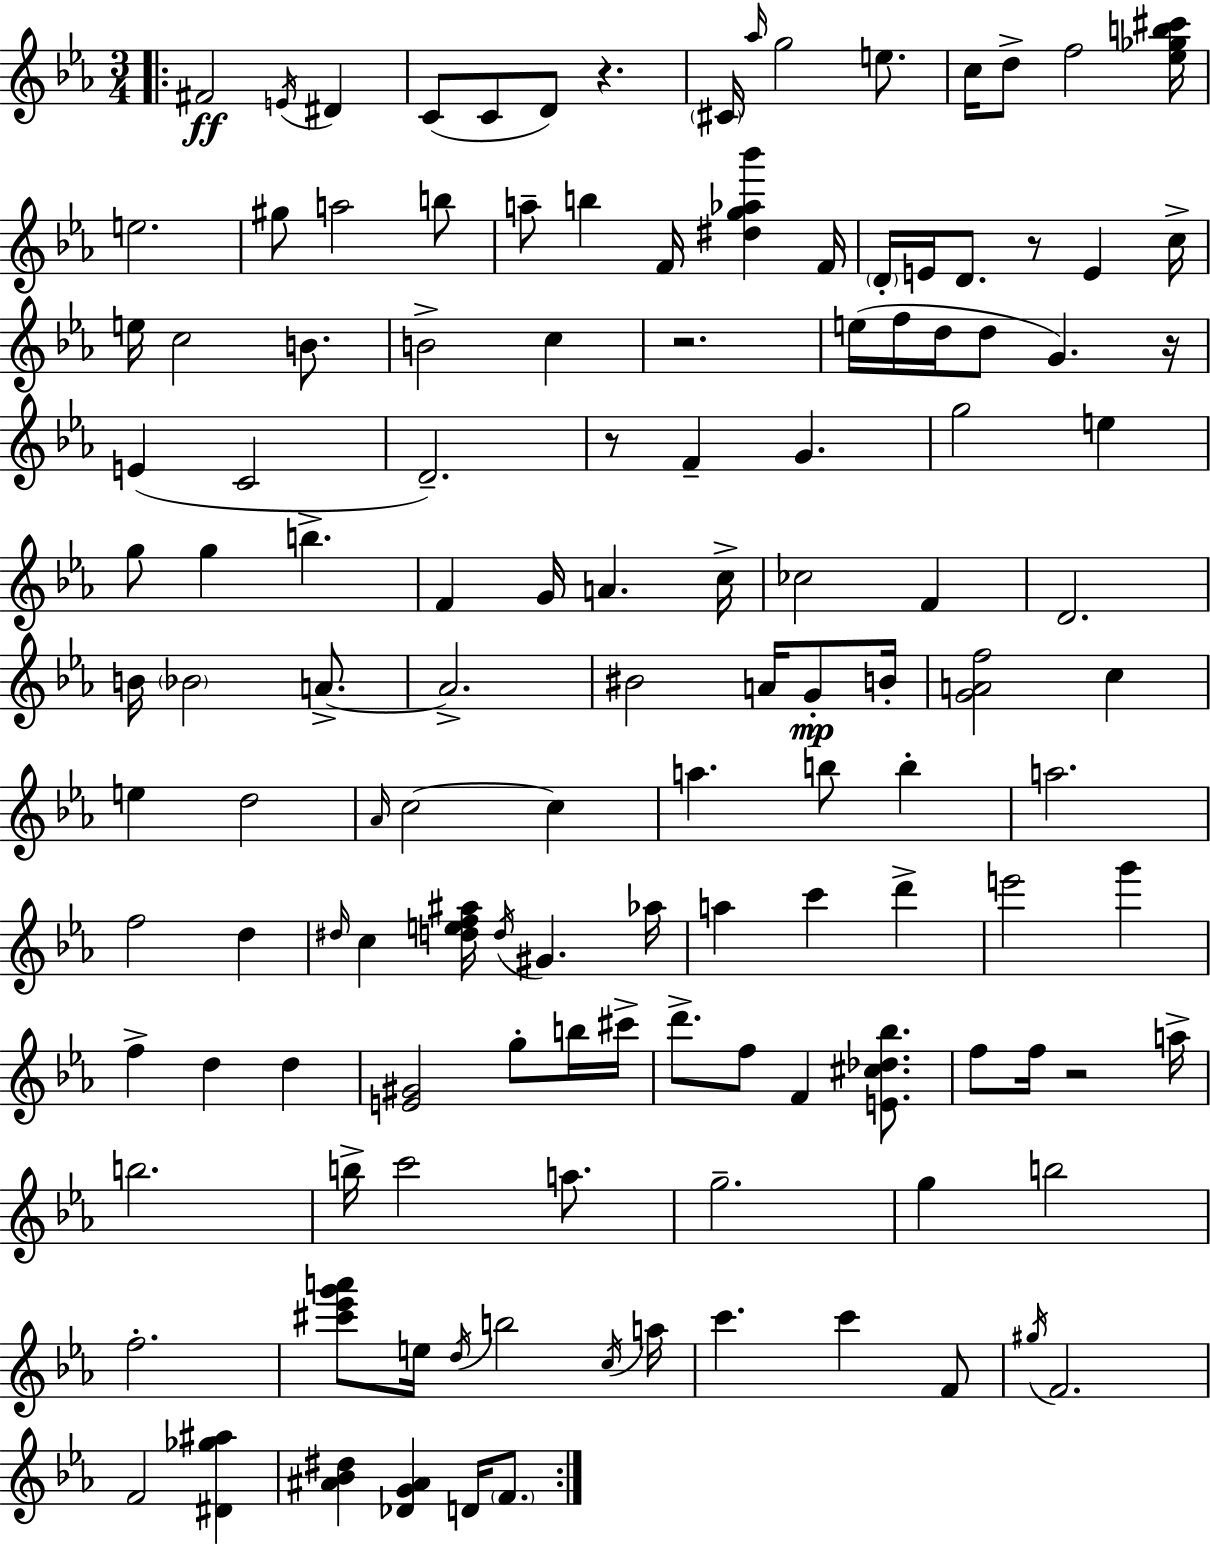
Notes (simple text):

F#4/h {E4/s} D#4/q C4/e C4/e D4/e R/q. C#4/s {Ab5/s} G5/h E5/e. C5/s D5/e F5/h [Eb5,Gb5,B5,C#6]/s E5/h. G#5/e A5/h B5/e A5/e B5/q F4/s [D#5,G5,Ab5,Bb6]/q F4/s D4/s E4/s D4/e. R/e E4/q C5/s E5/s C5/h B4/e. B4/h C5/q R/h. E5/s F5/s D5/s D5/e G4/q. R/s E4/q C4/h D4/h. R/e F4/q G4/q. G5/h E5/q G5/e G5/q B5/q. F4/q G4/s A4/q. C5/s Cb5/h F4/q D4/h. B4/s Bb4/h A4/e. A4/h. B#4/h A4/s G4/e B4/s [G4,A4,F5]/h C5/q E5/q D5/h {Ab4/s} C5/h C5/q A5/q. B5/e B5/q A5/h. F5/h D5/q {D#5/s} C5/q [D5,E5,F5,A#5]/s {D5/s} G#4/q. Ab5/s A5/q C6/q D6/q E6/h G6/q F5/q D5/q D5/q [E4,G#4]/h G5/e B5/s C#6/s D6/e. F5/e F4/q [E4,C#5,Db5,Bb5]/e. F5/e F5/s R/h A5/s B5/h. B5/s C6/h A5/e. G5/h. G5/q B5/h F5/h. [C#6,Eb6,G6,A6]/e E5/s {D5/s} B5/h {C5/s} A5/s C6/q. C6/q F4/e {G#5/s} F4/h. F4/h [D#4,Gb5,A#5]/q [A#4,Bb4,D#5]/q [Db4,G4,A#4]/q D4/s F4/e.